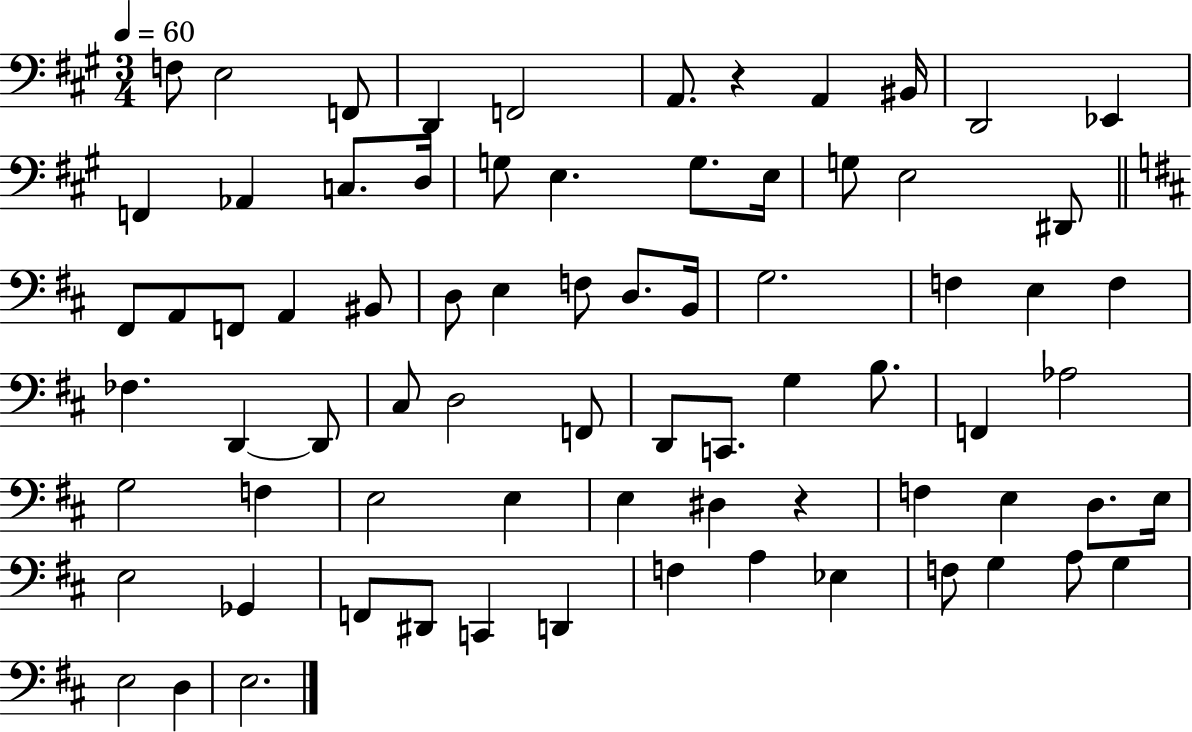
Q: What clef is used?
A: bass